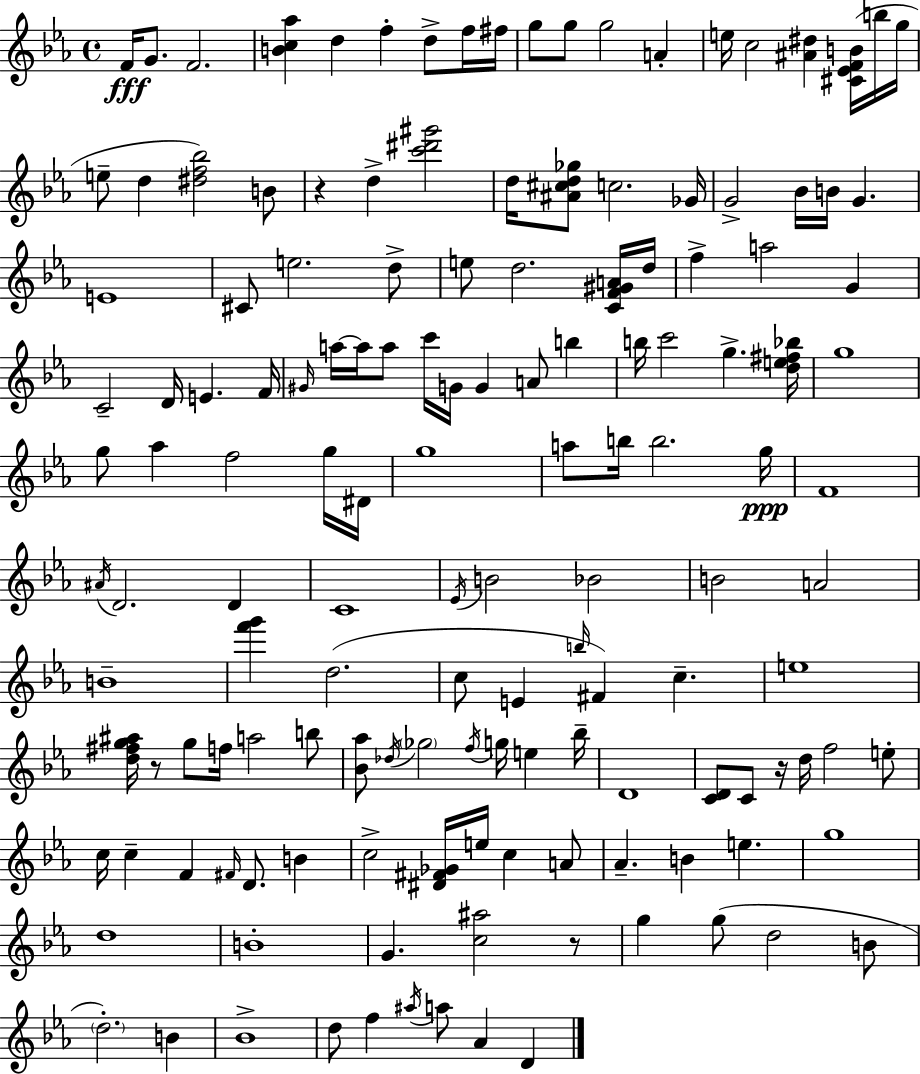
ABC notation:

X:1
T:
M:C
L:1/8
K:Eb
!fff!F/2 G3/2 F6 | [=Bca]2 d2 .f2 !accent!d f/2 ^f/2 | g g g4 .=A2 | =e/2 c4 [^A^d]2 ([^C_EF=B]/2 =b/2 g/2 |
!tenuto!=e d2 [^dfb]4) =B | z2 !accent!d2 [c'^d'^g']4 | d/2 [^A^cd_g] =c6 _G/2 | !accent!G4 B/2 =B/2 G3 |
=E8 | ^C =e6 !accent!d | =e d6 [CF^G=A]/2 d/2 | !accent!f2 =a4 G2 |
!tenuto!C4 D/2 =E3 F/2 | {^G/2} =a/2- =a/2 =a c'/2 =G/2 =G2 =A =b2 | =b/2 c'4 !accent!g3 [d=e^f_b]/2 | g8 |
g a2 f4 g/2 ^D/2 | g8 | =a =b/2 =b6 !ppp!g/2 | F8 |
{/^A/2} D6 D2 | C8 | {/E/2} =B4 _B4 | =B4 =A4 |
!tenuto!=B8 | [f'g']2 (d6 | c =E2 {=b/2} ^F2) !tenuto!c3 | =e8 |
[d^fg^a]/2 z g =f/2 =a4 =b | [Ba] {/_d/2} _g4 {/f/2} =g/2 =e2 !tenuto!b/2 | D8 | [CD] C z/2 d/2 f4 .=e |
c/2 !tenuto!c2 F2 {^F/2} D3/2 =B2 | !accent!c4 [^D^F_G]/2 =e/2 c2 =A | !tenuto!A3 =B2 =e3 | g8 |
d8 | .=B8 | G3 [c^a]4 z | g2 (g d4 =B |
.d6) =B2 | !accent!B8 | d f2 {/^a/2} =a _A2 D2 |]